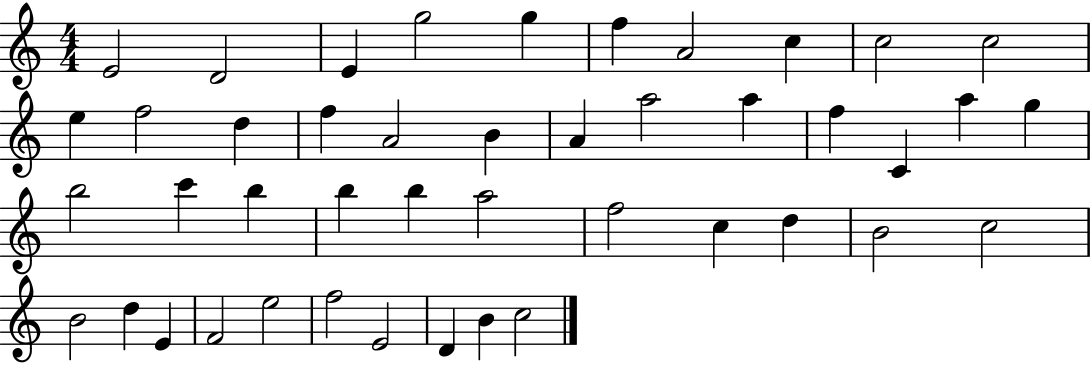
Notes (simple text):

E4/h D4/h E4/q G5/h G5/q F5/q A4/h C5/q C5/h C5/h E5/q F5/h D5/q F5/q A4/h B4/q A4/q A5/h A5/q F5/q C4/q A5/q G5/q B5/h C6/q B5/q B5/q B5/q A5/h F5/h C5/q D5/q B4/h C5/h B4/h D5/q E4/q F4/h E5/h F5/h E4/h D4/q B4/q C5/h